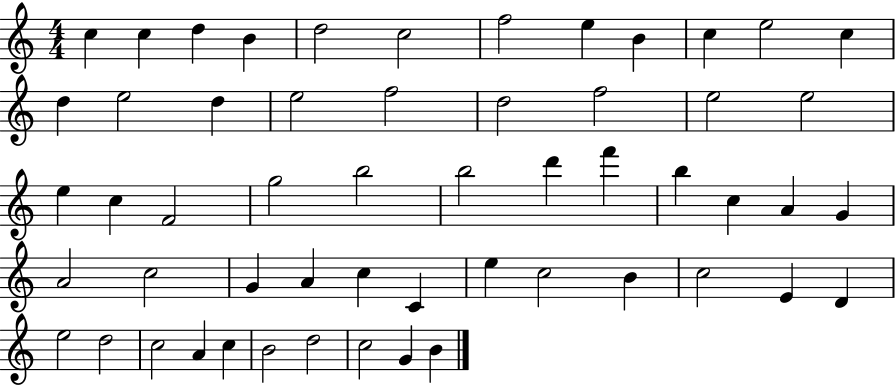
C5/q C5/q D5/q B4/q D5/h C5/h F5/h E5/q B4/q C5/q E5/h C5/q D5/q E5/h D5/q E5/h F5/h D5/h F5/h E5/h E5/h E5/q C5/q F4/h G5/h B5/h B5/h D6/q F6/q B5/q C5/q A4/q G4/q A4/h C5/h G4/q A4/q C5/q C4/q E5/q C5/h B4/q C5/h E4/q D4/q E5/h D5/h C5/h A4/q C5/q B4/h D5/h C5/h G4/q B4/q